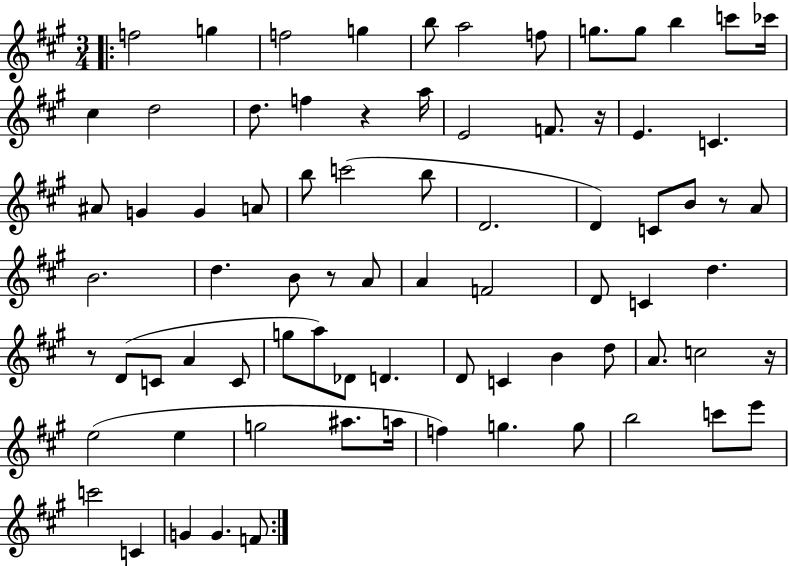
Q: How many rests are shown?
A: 6